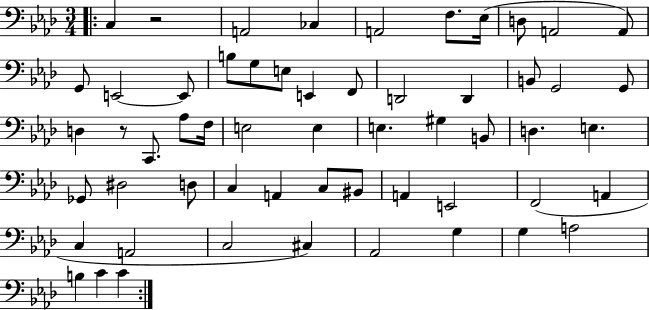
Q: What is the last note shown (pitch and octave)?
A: C4